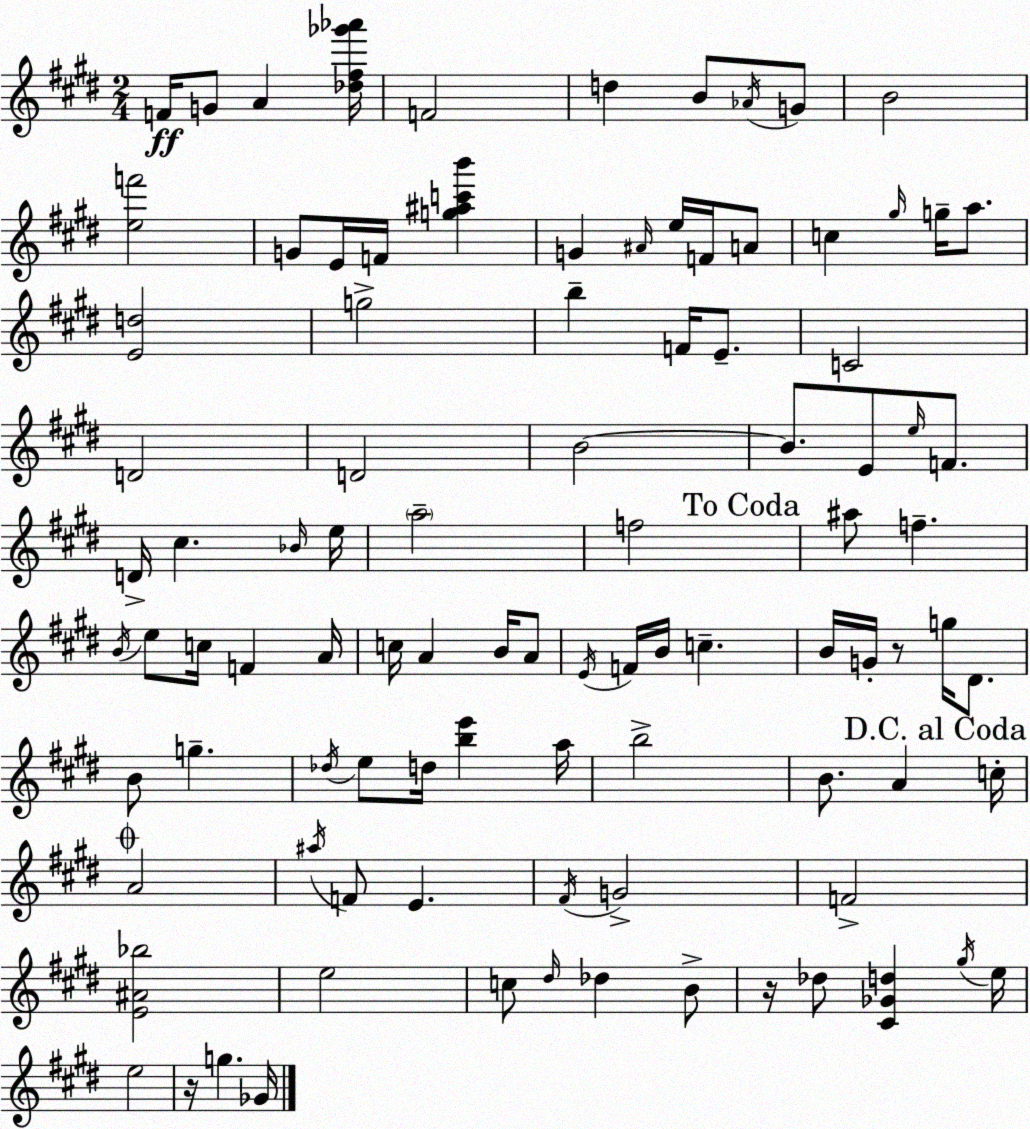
X:1
T:
M:2/4
L:1/8
K:E
!ff!=F/2 =G A2 [_d^f_g'_a']/2 | =F4 | =d2 B {/_A/2} =G | B4 |
[e=f']4 | =G E/2 =F/2 [=g^a=c'b']2 | =G2 {^A/2} e/2 =F/2 =A | =c2 {g/2} !tenuto!=g/2 a3/2 |
[E=d]4 | !accent!=g4 | !tenuto!b2 =F/2 !tenuto!E3/2 | =C4 |
=D4 | =D4 | B4- | B3/2 E {e/2} =F3/2 |
!accent!=D/2 c3 {_B/2} e/2 | !tenuto!a4 | =f4 "^To Coda"| ^a !tenuto!=f3 |
{/B/2} e =c/2 =F2 A/2 | =c/2 A2 B/2 A | {/E/2} =F/2 B/2 !tenuto!=c3 | B/2 .=G/2 z =g/2 D3/2 |
B !tenuto!=g3 | {/_d/2} e =d/2 [be']2 a/2 | !accent!b4 | B3/2 A2 .=c/2 "^D.C. al Coda"|
!coda!A4 | {/^a/2} =F E3 | {/F/2} !accent!=G4 | !accent!=F4 |
[E^A_b]4 | e4 | =c {d/2} _d2 !accent!B | z/2 _d [C_G=d]2 {/^g/2} e/2 |
e4 | z/2 =g3 _G/2 |]